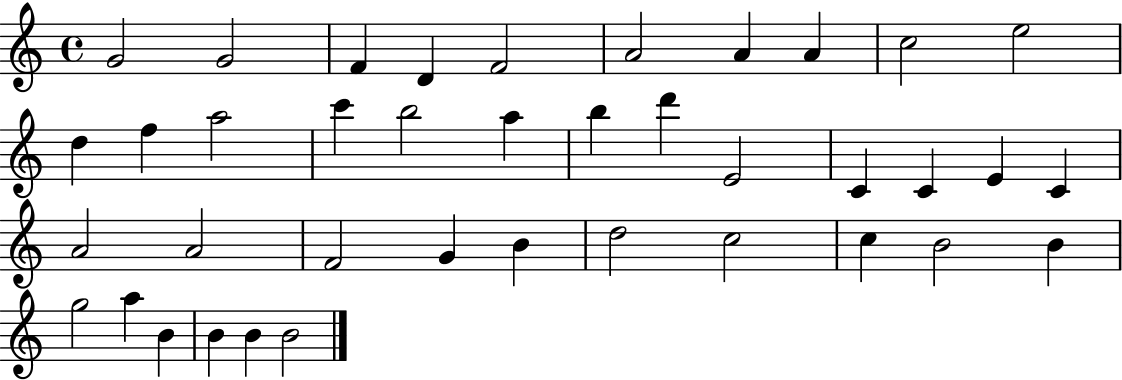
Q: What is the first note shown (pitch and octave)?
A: G4